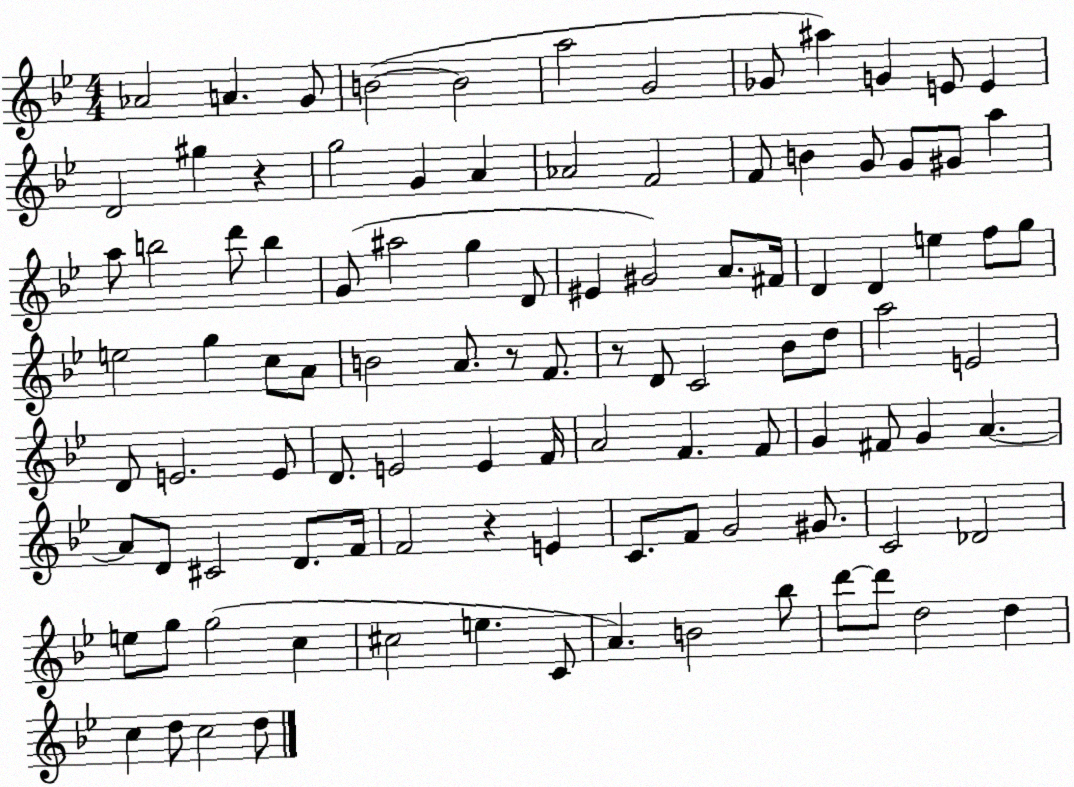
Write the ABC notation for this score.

X:1
T:
M:4/4
L:1/8
K:Bb
_A4 =A3 G | (=B4- =B4 | a4 G4 | _G ^a2) =G2 =E =E2 |
D4 ^g2 z2 | g4 G2 A2 | _A4 F4 | F =B2 G G ^G a2 |
a =b4 d' =b2 | (G ^a4 g2 D | ^E2 ^G4) A3/2 ^F/2 | D2 D2 =e2 f g |
=e4 g2 c A | =B4 A3/2 z F3/2 | z D C4 B d | a4 =E4 |
D =E6 =E | D3/2 =E4 =E2 F/2 | A4 F3 F | G2 ^F G2 A3- |
A D ^C4 D3/2 F/2 | F4 z2 =E2 | C3/2 F G4 ^G3/2 | C4 _D4 |
=e g (g4 c2 | ^c4 =e3 =C | A3) =B4 _b | d'- d' d4 d2 |
c2 d c4 d |]